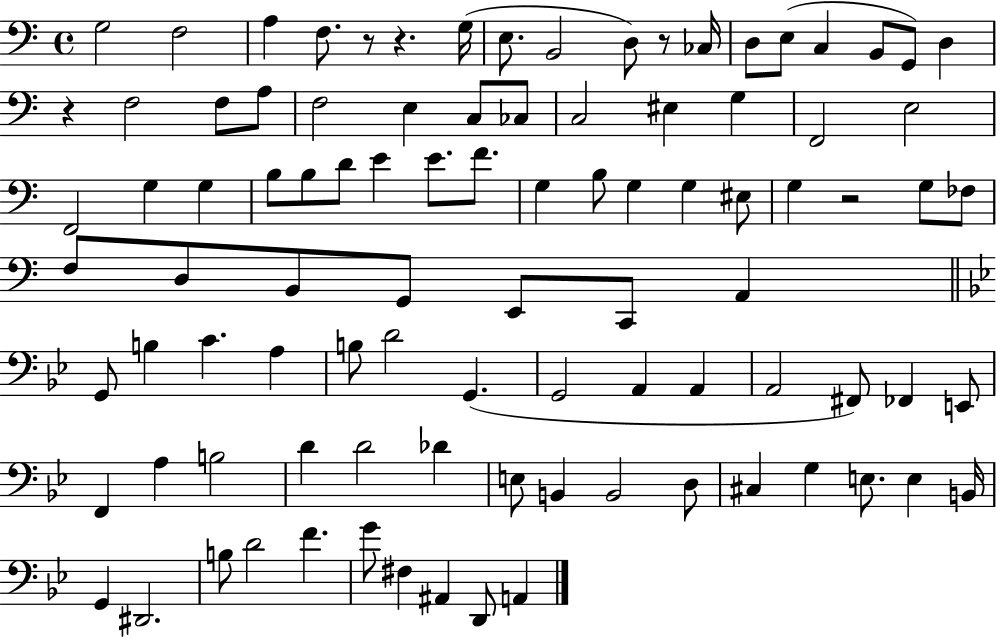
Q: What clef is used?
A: bass